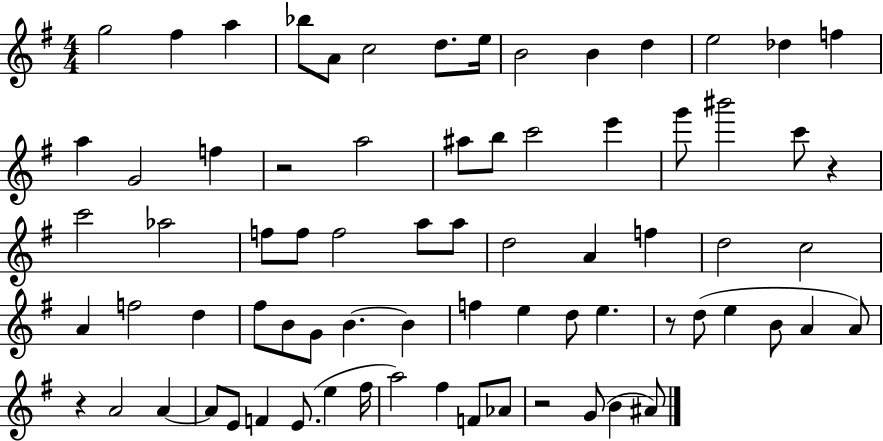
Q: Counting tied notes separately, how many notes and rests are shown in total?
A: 74